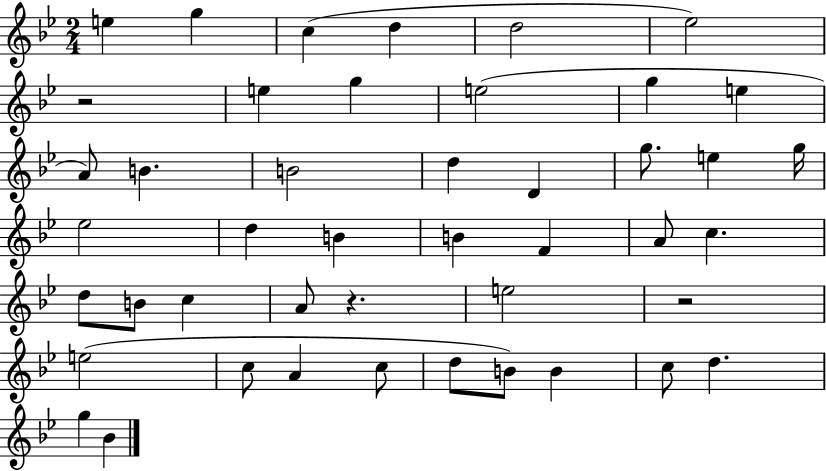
{
  \clef treble
  \numericTimeSignature
  \time 2/4
  \key bes \major
  e''4 g''4 | c''4( d''4 | d''2 | ees''2) | \break r2 | e''4 g''4 | e''2( | g''4 e''4 | \break a'8) b'4. | b'2 | d''4 d'4 | g''8. e''4 g''16 | \break ees''2 | d''4 b'4 | b'4 f'4 | a'8 c''4. | \break d''8 b'8 c''4 | a'8 r4. | e''2 | r2 | \break e''2( | c''8 a'4 c''8 | d''8 b'8) b'4 | c''8 d''4. | \break g''4 bes'4 | \bar "|."
}